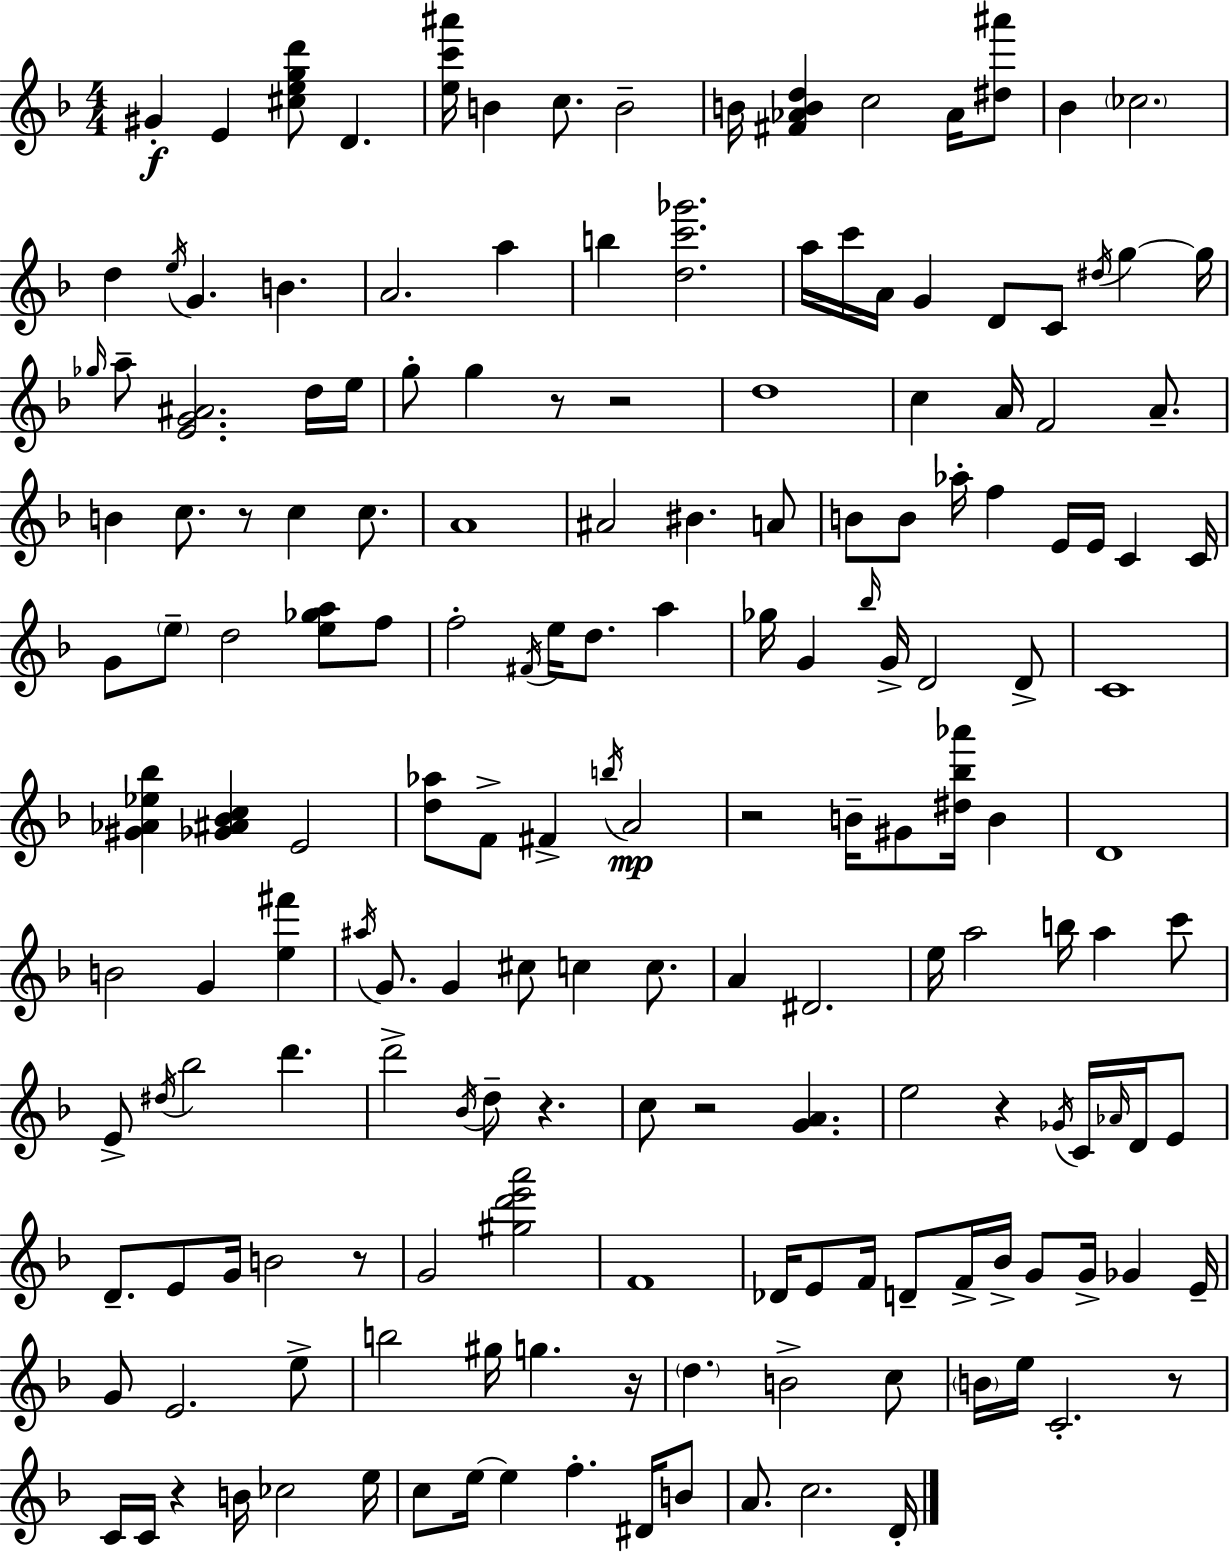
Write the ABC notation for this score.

X:1
T:
M:4/4
L:1/8
K:Dm
!f!.^G2 E2 [^ce=gd'] D3 | [ec'^a']/2 =B2 c3/2 !tenuto!=B4 | =B/2 [^F_A=Bd]2 c4 _A/2 [^d^a'] | B2 _c6 |
d2 {/e/2} G3 =B3 | A6 a2 | =b2 [dc'_g']6 | a/2 c'/2 A/2 G2 D C {/^d/2} g2- g/2 |
{_g/2} !tenuto!a [E=G^A]6 d/2 e/2 | .g g2 z z4 | d8 | c2 A/2 F4 !tenuto!A3/2 |
=B2 c3/2 z c2 c3/2 | A8 | ^A4 ^B3 =A | =B =B ._a/2 f2 E/2 E/2 C2 C/2 |
G !tenuto!e d4 [e_ga] f | .f4 {/^F/2} e/2 d3/2 a2 | _g/2 =G2 {b/2} !accent!=G/2 D4 !accent!D | C8 |
[^G_A_eb]2 [_G^ABc]2 =E4 | [d_a] !accent!F !accent!^F2 {/=b/2} !mp!=A4 | z4 !tenuto!=B/2 ^G [^d_b_a']/2 =B2 | D8 |
=B4 G2 [e^f']2 | {/^a/2} G3/2 G2 ^c =c2 =c3/2 | A2 ^D6 | e/2 a4 =b/2 a2 c' |
!accent!E {/^d/2} b4 =d'3 | !accent!d'4 {/B/2} !tenuto!d z3 | c z4 [GA]3 | e4 z2 {/_G/2} C/2 {_A/2} D/2 E |
!tenuto!D3/2 E G/2 =B4 z | G4 [^gd'e'a']4 | F8 | _D/2 E F/2 !tenuto!=D !accent!F/2 !accent!B/2 G !accent!G/2 _G2 !tenuto!E/2 |
G E6 !accent!e | =b4 ^g/2 =g3 z/2 | d3 !accent!=B4 c | =B/2 e/2 .C6 z |
C/2 C/2 z2 =B/2 _c4 e/2 | c e/2- e2 .f3 ^D/2 =B | A3/2 c6 .D/2 |]